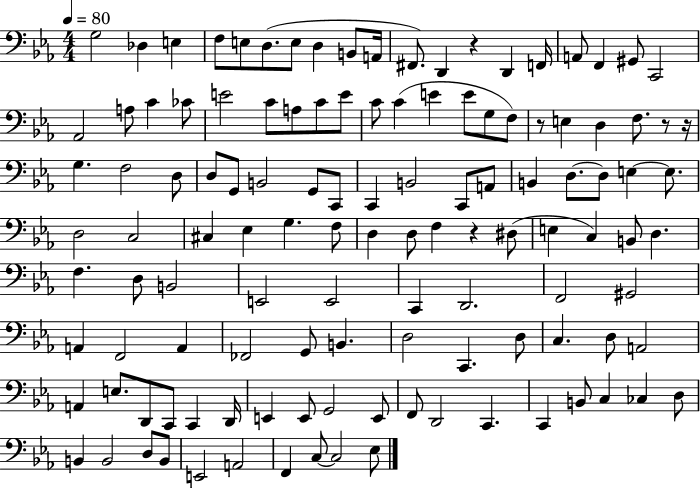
G3/h Db3/q E3/q F3/e E3/e D3/e. E3/e D3/q B2/e A2/s F#2/e. D2/q R/q D2/q F2/s A2/e F2/q G#2/e C2/h Ab2/h A3/e C4/q Cb4/e E4/h C4/e A3/e C4/e E4/e C4/e C4/q E4/q E4/e G3/e F3/e R/e E3/q D3/q F3/e. R/e R/s G3/q. F3/h D3/e D3/e G2/e B2/h G2/e C2/e C2/q B2/h C2/e A2/e B2/q D3/e. D3/e E3/q E3/e. D3/h C3/h C#3/q Eb3/q G3/q. F3/e D3/q D3/e F3/q R/q D#3/e E3/q C3/q B2/e D3/q. F3/q. D3/e B2/h E2/h E2/h C2/q D2/h. F2/h G#2/h A2/q F2/h A2/q Fb2/h G2/e B2/q. D3/h C2/q. D3/e C3/q. D3/e A2/h A2/q E3/e. D2/e C2/e C2/q D2/s E2/q E2/e G2/h E2/e F2/e D2/h C2/q. C2/q B2/e C3/q Cb3/q D3/e B2/q B2/h D3/e B2/e E2/h A2/h F2/q C3/e C3/h Eb3/e